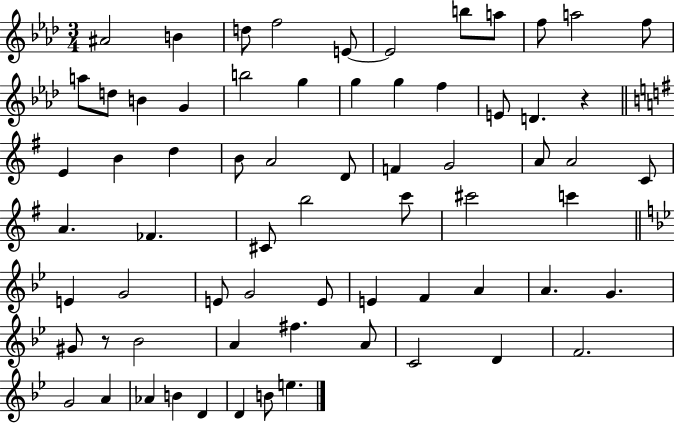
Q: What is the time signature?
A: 3/4